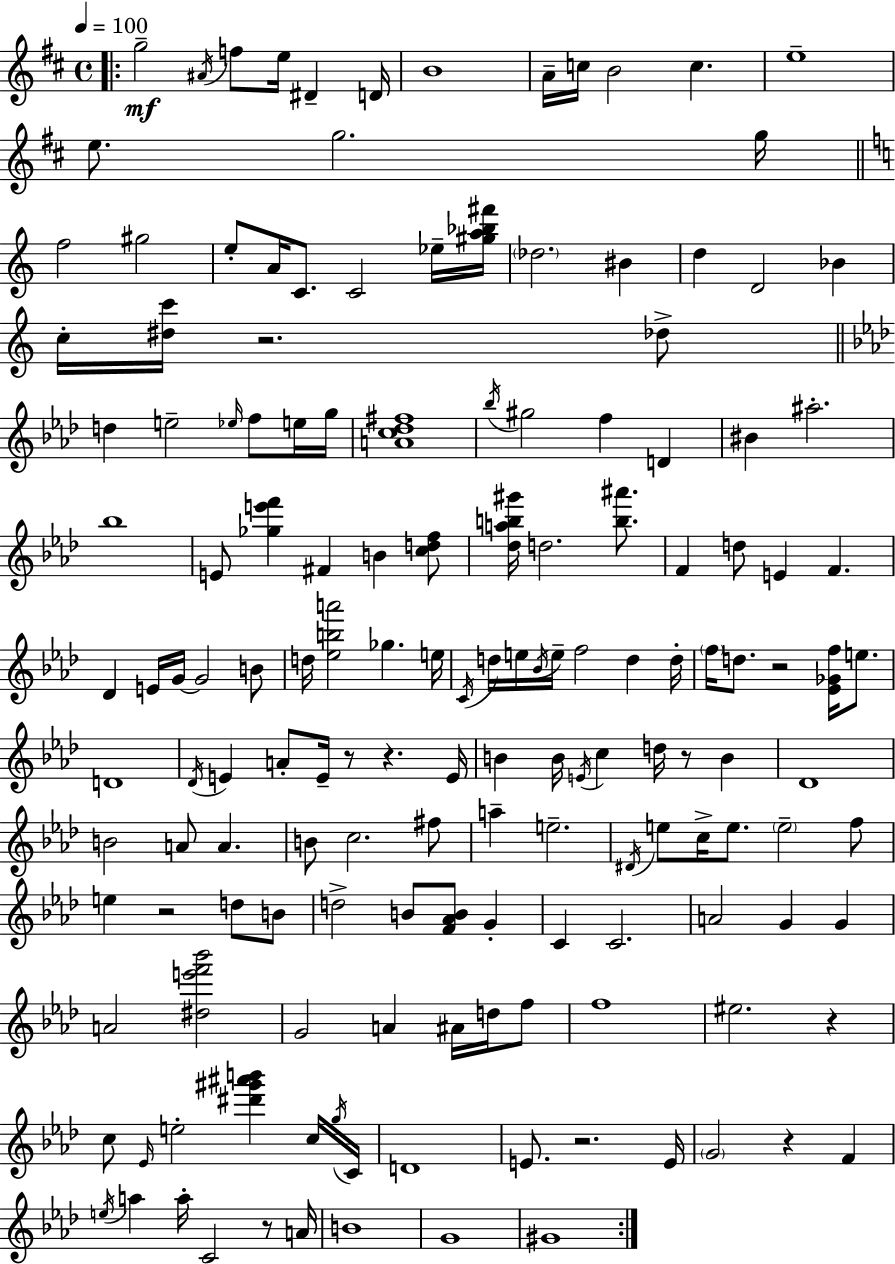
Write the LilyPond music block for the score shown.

{
  \clef treble
  \time 4/4
  \defaultTimeSignature
  \key d \major
  \tempo 4 = 100
  \repeat volta 2 { \bar ".|:" g''2--\mf \acciaccatura { ais'16 } f''8 e''16 dis'4-- d'16 | b'1 | a'16-- c''16 b'2 c''4. | e''1-- | \break e''8. g''2. g''16 | \bar "||" \break \key c \major f''2 gis''2 | e''8-. a'16 c'8. c'2 ees''16-- <gis'' a'' bes'' fis'''>16 | \parenthesize des''2. bis'4 | d''4 d'2 bes'4 | \break c''16-. <dis'' c'''>16 r2. des''8-> | \bar "||" \break \key aes \major d''4 e''2-- \grace { ees''16 } f''8 e''16 g''16 | <a' c'' des'' fis''>1 | \acciaccatura { bes''16 } gis''2 f''4 d'4 | bis'4 ais''2.-. | \break bes''1 | e'8 <ges'' e''' f'''>4 fis'4 b'4 <c'' d'' f''>8 | <des'' a'' b'' gis'''>16 d''2. <b'' ais'''>8. | f'4 d''8 e'4 f'4. | \break des'4 e'16 g'16~ g'2 b'8 | d''16 <ees'' b'' a'''>2 ges''4. e''16 | \acciaccatura { c'16 } d''16 e''16 \acciaccatura { bes'16 } e''16-- f''2 d''4 d''16-. | \parenthesize f''16 d''8. r2 <ees' ges' f''>16 e''8. | \break d'1 | \acciaccatura { des'16 } e'4 a'8-. e'16-- r8 r4. e'16 | b'4 b'16 \acciaccatura { e'16 } c''4 d''16 r8 b'4 | des'1 | \break b'2 a'8 a'4. | b'8 c''2. fis''8 | a''4-- e''2.-- | \acciaccatura { dis'16 } e''8 c''16-> e''8. \parenthesize e''2-- f''8 | \break e''4 r2 d''8 b'8 | d''2-> b'8 <f' aes' b'>8 g'4-. | c'4 c'2. | a'2 g'4 g'4 | \break a'2 <dis'' e''' f''' bes'''>2 | g'2 a'4 ais'16 d''16 f''8 | f''1 | eis''2. r4 | \break c''8 \grace { ees'16 } e''2-. <dis''' gis''' ais''' b'''>4 c''16 \acciaccatura { g''16 } c'16 | d'1 | e'8. r2. e'16 | \parenthesize g'2 r4 f'4 | \break \acciaccatura { e''16 } a''4 a''16-. c'2 r8 a'16 | b'1 | g'1 | gis'1 | \break }
}